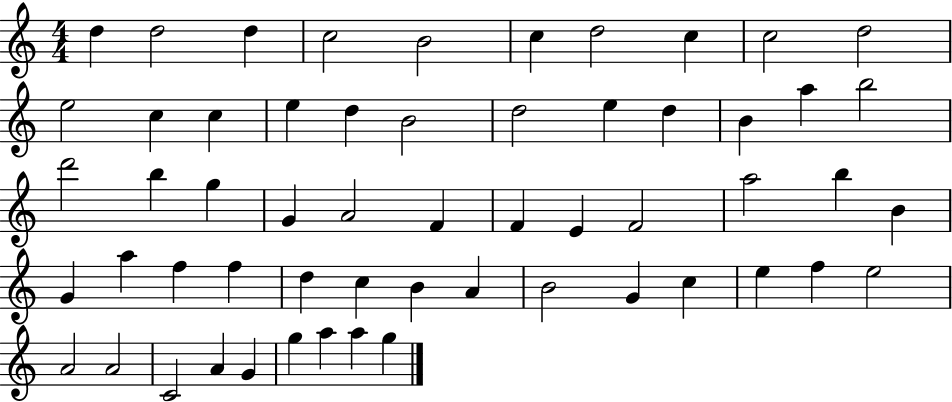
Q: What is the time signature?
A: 4/4